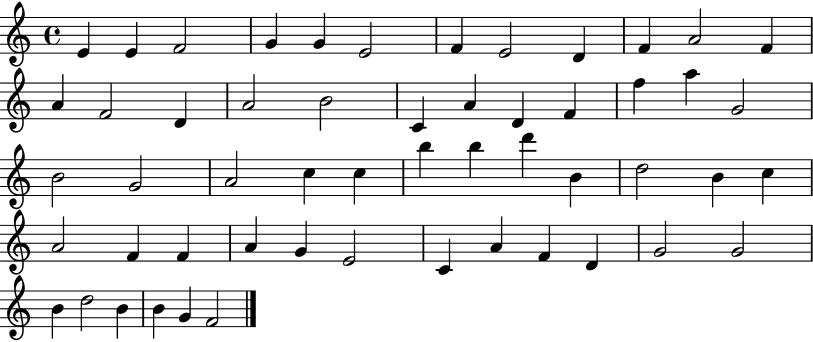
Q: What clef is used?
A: treble